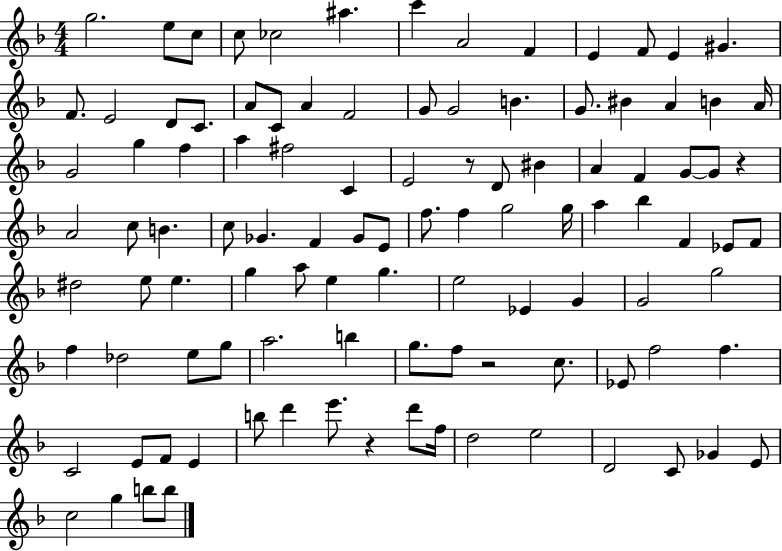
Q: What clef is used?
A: treble